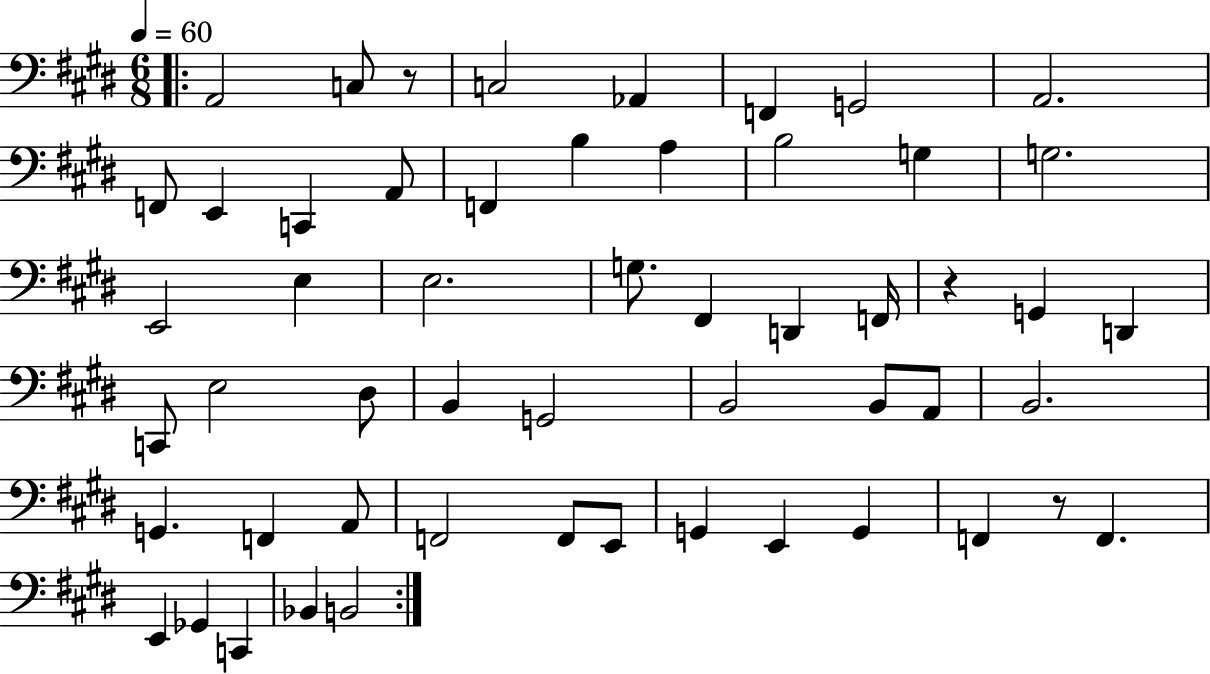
{
  \clef bass
  \numericTimeSignature
  \time 6/8
  \key e \major
  \tempo 4 = 60
  \repeat volta 2 { \bar ".|:" a,2 c8 r8 | c2 aes,4 | f,4 g,2 | a,2. | \break f,8 e,4 c,4 a,8 | f,4 b4 a4 | b2 g4 | g2. | \break e,2 e4 | e2. | g8. fis,4 d,4 f,16 | r4 g,4 d,4 | \break c,8 e2 dis8 | b,4 g,2 | b,2 b,8 a,8 | b,2. | \break g,4. f,4 a,8 | f,2 f,8 e,8 | g,4 e,4 g,4 | f,4 r8 f,4. | \break e,4 ges,4 c,4 | bes,4 b,2 | }
}